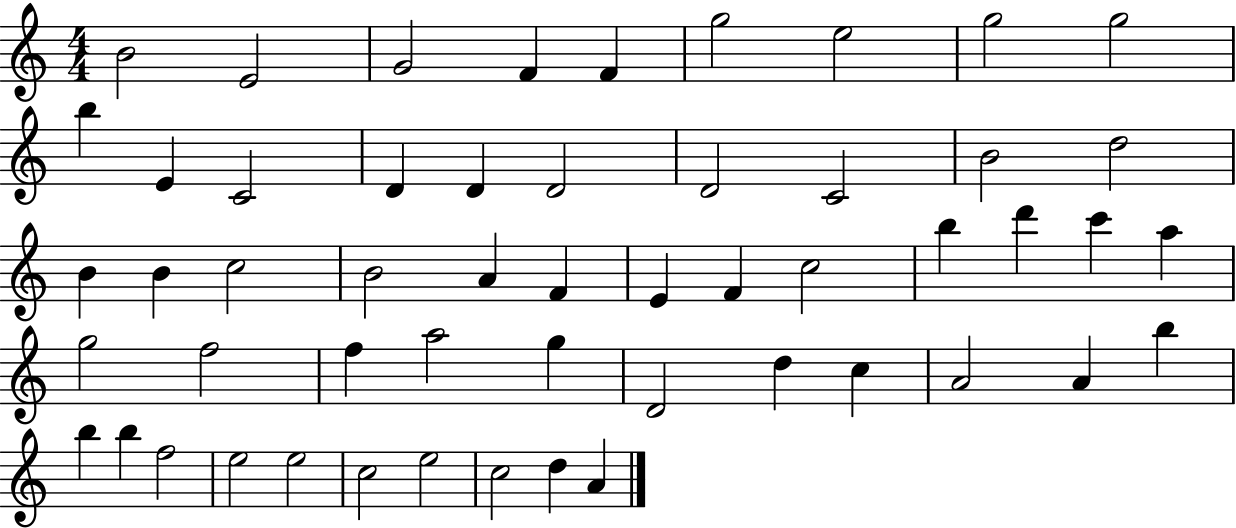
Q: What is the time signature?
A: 4/4